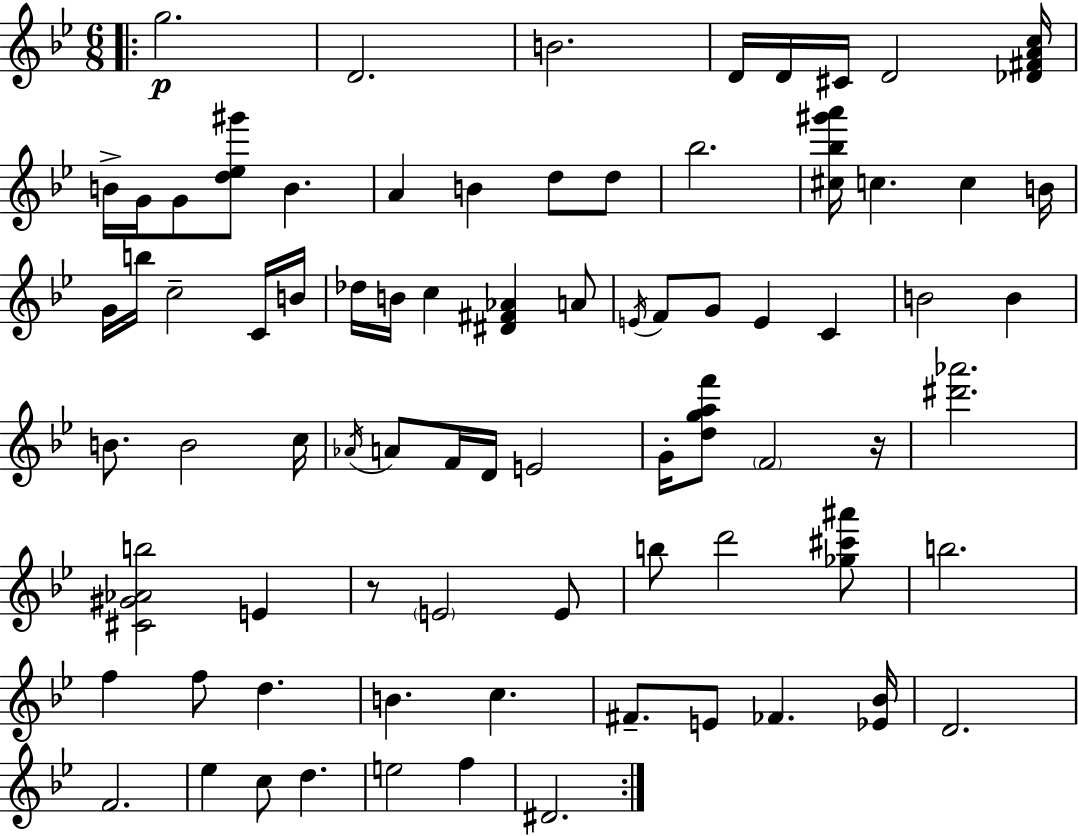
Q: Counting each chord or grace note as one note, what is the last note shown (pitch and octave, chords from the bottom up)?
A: D#4